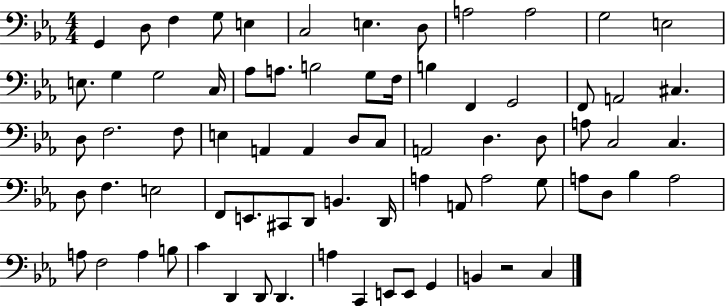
X:1
T:
M:4/4
L:1/8
K:Eb clef=bass
G,,2 D, F,2 G, =E,2 | C,4 =E,3 D, | =A,4 =A,4 | G,4 =E,4 |
=E,3/2 G,2 G,4 C,/2 | A, =A,3/2 =B,4 G, F,/2 | =B,2 F,,2 G,,4 | F,, =A,,4 ^C,3 |
D, F,6 F, | =E,2 =A,,2 =A,,2 D, C, | =A,,4 D,3 D, | =A, C,4 C,3 |
D, F,3 =E,4 | F,, =E,,3/2 ^C,, D,, =B,,3 D,,/2 | =A,2 =A,, =A,4 G, | =A, D, B,2 =A,4 |
=A, F,4 =A,2 =B, | C2 D,,2 D,, D,,3 | =A,2 C,,2 =E,, =E,, G,,2 | =B,,2 z4 C,2 |]